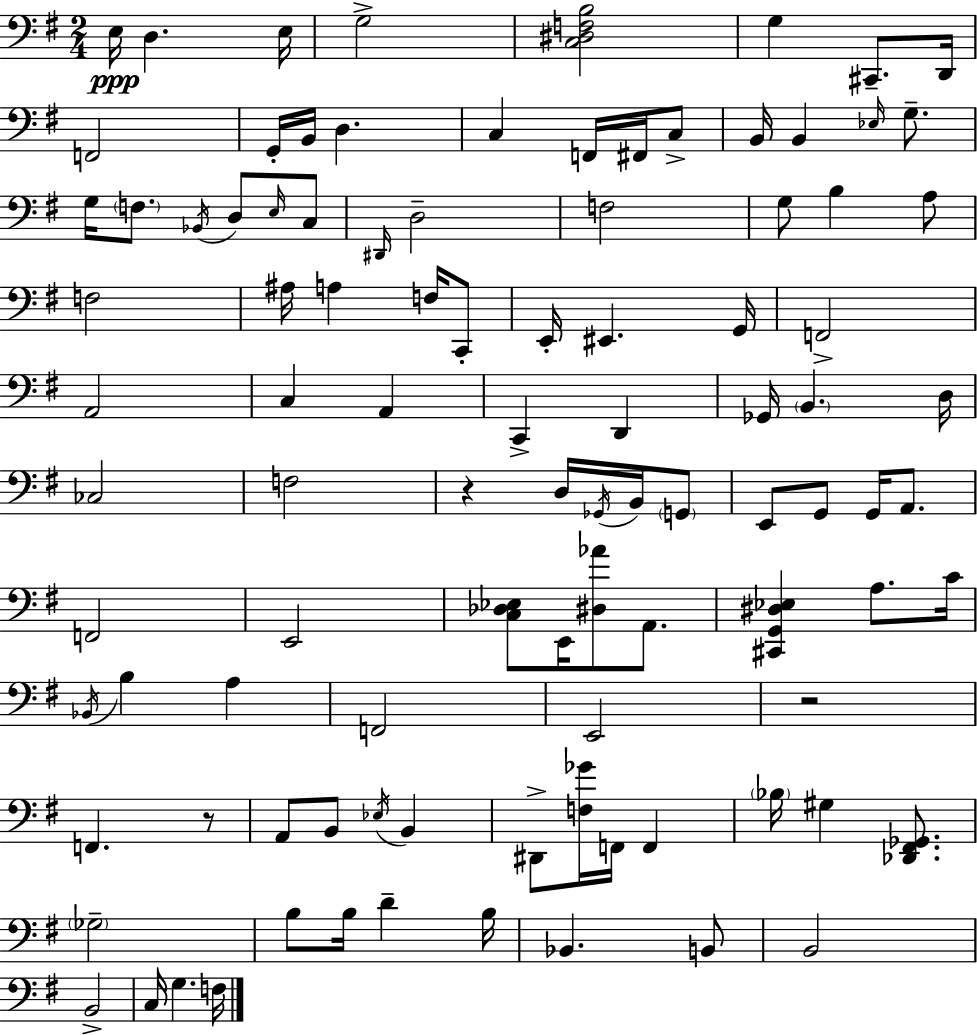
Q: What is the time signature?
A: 2/4